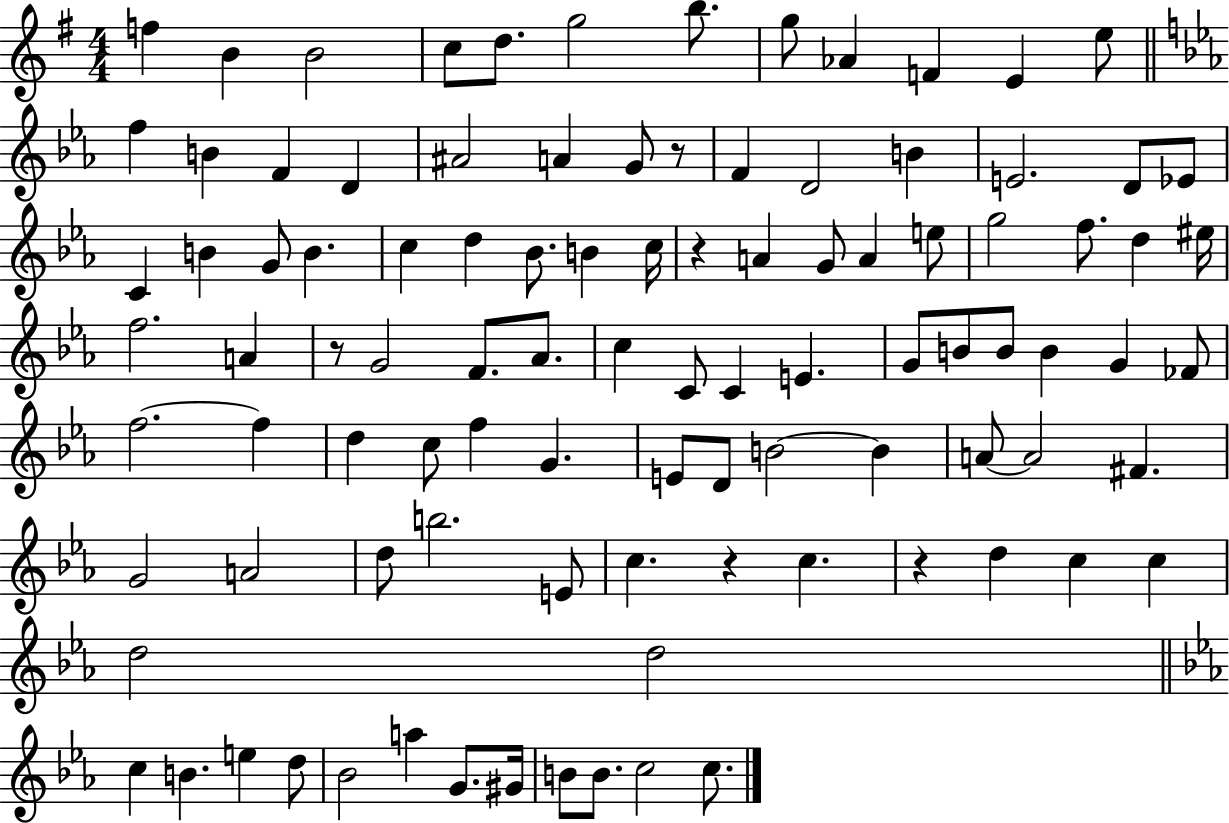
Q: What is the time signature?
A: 4/4